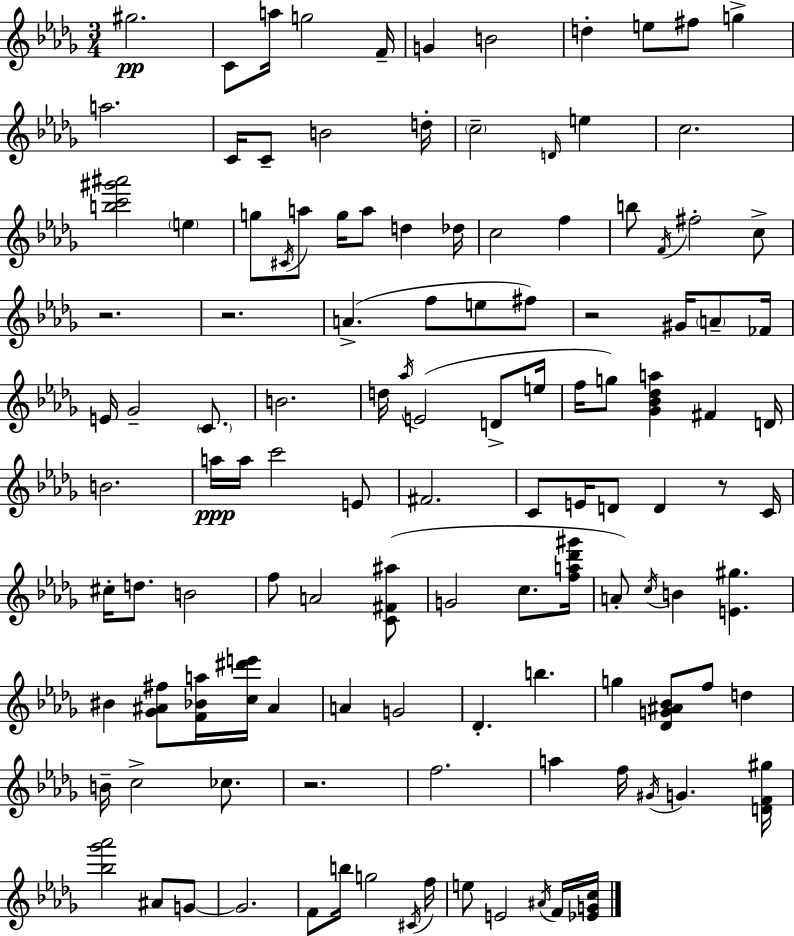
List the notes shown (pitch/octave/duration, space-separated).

G#5/h. C4/e A5/s G5/h F4/s G4/q B4/h D5/q E5/e F#5/e G5/q A5/h. C4/s C4/e B4/h D5/s C5/h {D4/s} E5/q C5/h. [B5,C6,G#6,A#6]/h E5/q G5/e {C#4/s} A5/e G5/s A5/e D5/q Db5/s C5/h F5/q B5/e {F4/s} F#5/h C5/e R/h. R/h. A4/q. F5/e E5/e F#5/e R/h G#4/s A4/e Fb4/s E4/s Gb4/h C4/e. B4/h. D5/s {Ab5/s} E4/h D4/e E5/s F5/s G5/e [Gb4,Bb4,Db5,A5]/q F#4/q D4/s B4/h. A5/s A5/s C6/h E4/e F#4/h. C4/e E4/s D4/e D4/q R/e C4/s C#5/s D5/e. B4/h F5/e A4/h [C4,F#4,A#5]/e G4/h C5/e. [F5,A5,Db6,G#6]/s A4/e {C5/s} B4/q [E4,G#5]/q. B#4/q [Gb4,A#4,F#5]/e [F4,Bb4,A5]/s [C5,D#6,E6]/s A#4/q A4/q G4/h Db4/q. B5/q. G5/q [Db4,G4,A#4,Bb4]/e F5/e D5/q B4/s C5/h Cb5/e. R/h. F5/h. A5/q F5/s {G#4/s} G4/q. [D4,F4,G#5]/s [Bb5,Gb6,Ab6]/h A#4/e G4/e G4/h. F4/e B5/s G5/h {C#4/s} F5/s E5/e E4/h {A#4/s} F4/s [Eb4,G4,C5]/s